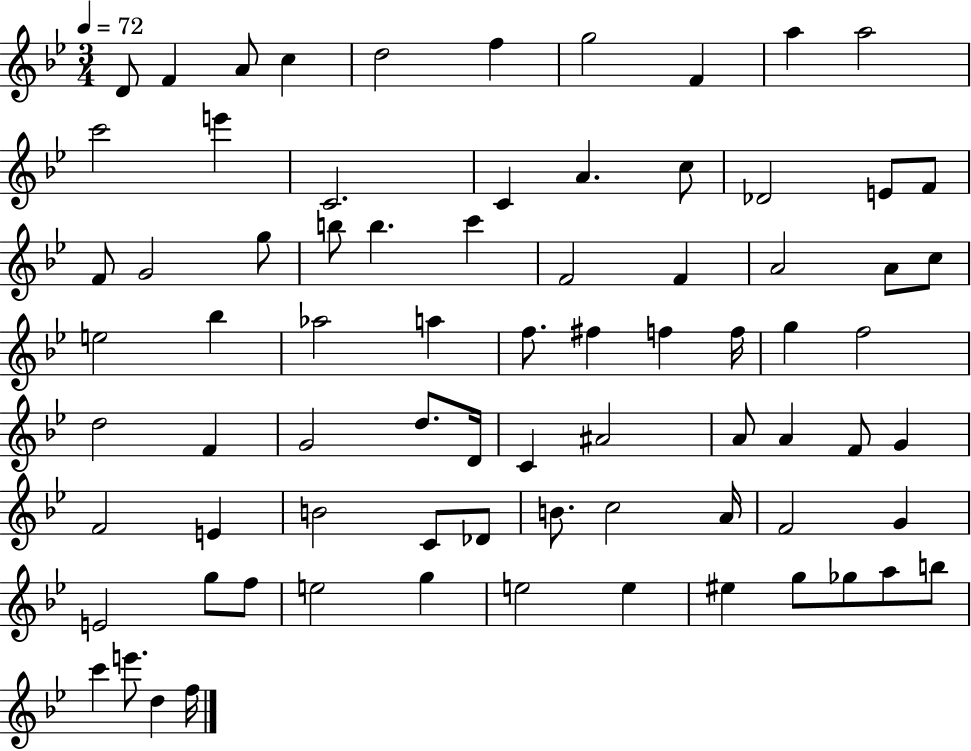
{
  \clef treble
  \numericTimeSignature
  \time 3/4
  \key bes \major
  \tempo 4 = 72
  d'8 f'4 a'8 c''4 | d''2 f''4 | g''2 f'4 | a''4 a''2 | \break c'''2 e'''4 | c'2. | c'4 a'4. c''8 | des'2 e'8 f'8 | \break f'8 g'2 g''8 | b''8 b''4. c'''4 | f'2 f'4 | a'2 a'8 c''8 | \break e''2 bes''4 | aes''2 a''4 | f''8. fis''4 f''4 f''16 | g''4 f''2 | \break d''2 f'4 | g'2 d''8. d'16 | c'4 ais'2 | a'8 a'4 f'8 g'4 | \break f'2 e'4 | b'2 c'8 des'8 | b'8. c''2 a'16 | f'2 g'4 | \break e'2 g''8 f''8 | e''2 g''4 | e''2 e''4 | eis''4 g''8 ges''8 a''8 b''8 | \break c'''4 e'''8. d''4 f''16 | \bar "|."
}